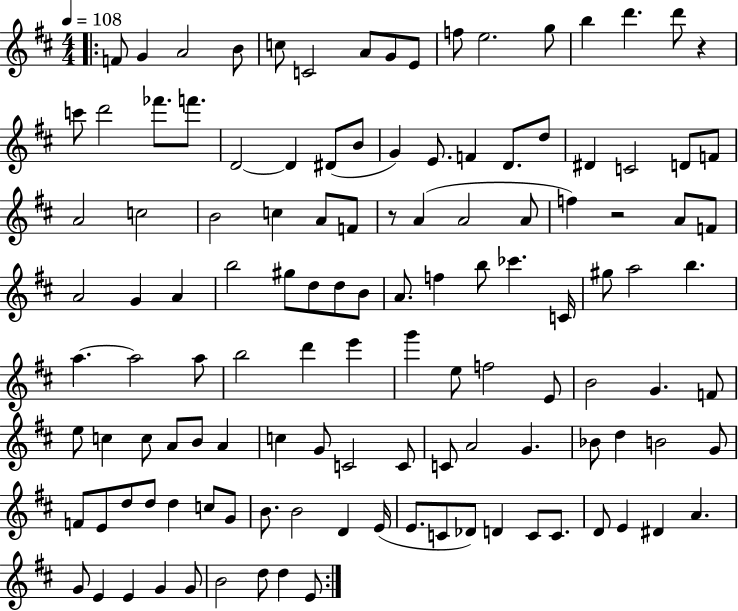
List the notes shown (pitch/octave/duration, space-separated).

F4/e G4/q A4/h B4/e C5/e C4/h A4/e G4/e E4/e F5/e E5/h. G5/e B5/q D6/q. D6/e R/q C6/e D6/h Fb6/e. F6/e. D4/h D4/q D#4/e B4/e G4/q E4/e. F4/q D4/e. D5/e D#4/q C4/h D4/e F4/e A4/h C5/h B4/h C5/q A4/e F4/e R/e A4/q A4/h A4/e F5/q R/h A4/e F4/e A4/h G4/q A4/q B5/h G#5/e D5/e D5/e B4/e A4/e. F5/q B5/e Cb6/q. C4/s G#5/e A5/h B5/q. A5/q. A5/h A5/e B5/h D6/q E6/q G6/q E5/e F5/h E4/e B4/h G4/q. F4/e E5/e C5/q C5/e A4/e B4/e A4/q C5/q G4/e C4/h C4/e C4/e A4/h G4/q. Bb4/e D5/q B4/h G4/e F4/e E4/e D5/e D5/e D5/q C5/e G4/e B4/e. B4/h D4/q E4/s E4/e. C4/e Db4/e D4/q C4/e C4/e. D4/e E4/q D#4/q A4/q. G4/e E4/q E4/q G4/q G4/e B4/h D5/e D5/q E4/e